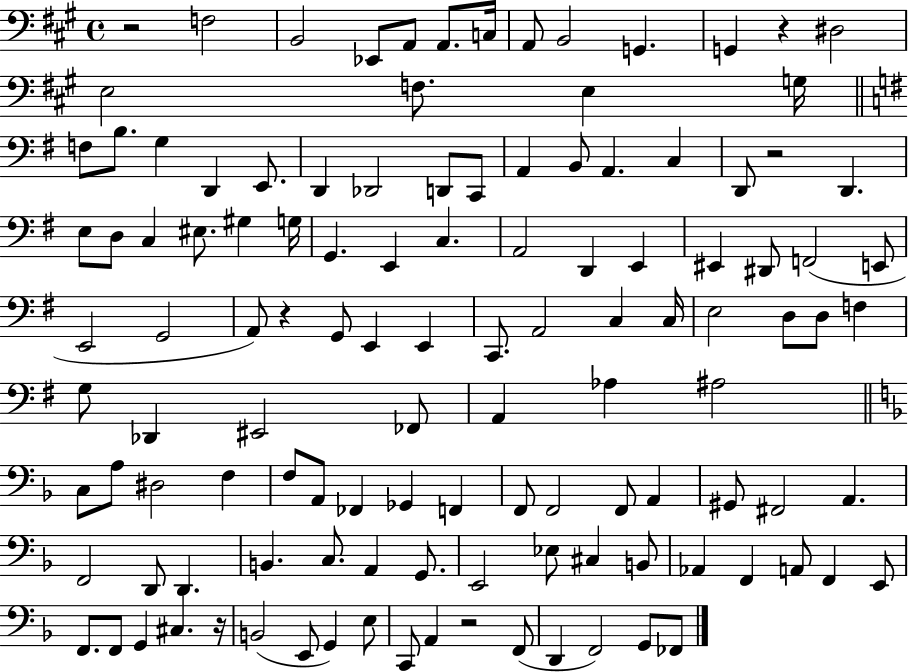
X:1
T:
M:C
L:1/8
K:A clef=bass
z4 =F,4 | B,,4 _E,, A,, A,,3/2 =C,/2 | A,, B,,4 =G,,3 | =G,,2 z2 ^D,4 |
E,4 =F,3/2 E,2 =G,/2 ||
K:G clef=bass
=F, B,3/2 G,2 D,,2 E,,3/2 | D,,2 _D,,4 =D,, C,, | A,,2 B,, A,,3 C,2 | D,, z4 D,,3 |
E, D, C,2 ^E,3/2 ^G,2 =G,/2 | G,,3 E,,2 C,3 | A,,4 D,,2 E,,2 | ^E,,2 ^D,, (=F,,4 =E,, |
E,,4 G,,4 | A,,) z2 G,, E,,2 E,,2 | C,,3/2 A,,4 C,2 C,/2 | E,4 D, D, =F,2 |
G, _D,,2 ^E,,4 _F,, | A,,2 _A,2 ^A,4 ||
K:F clef=bass
C, A, ^D,4 F,2 | F, A,, _F,,2 _G,,2 =F,,2 | F,, F,,4 F,, A,,2 | ^G,, ^F,,4 A,,3 |
F,,4 D,, D,,3 | =B,,3 C,3/2 A,,2 G,,3/2 | E,,4 _E, ^C,2 =B,, | _A,,2 F,,2 =A,, F,,2 E,, |
F,,3/2 F,, G,,2 ^C,3 z/2 | (=B,,4 E,, G,,2) E, | C,, A,,2 z4 (F,, | D,,2 F,,4) G,, _F,, |]